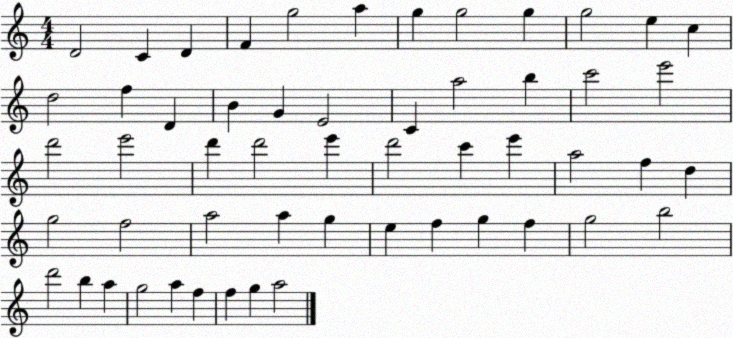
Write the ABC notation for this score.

X:1
T:
M:4/4
L:1/8
K:C
D4 C2 D2 | F2 g4 a2 | g2 g4 g2 | g4 e2 c2 |
d4 f2 D2 | B2 G2 E4 | C2 a4 b2 | c'4 e'4 |
d'4 e'4 | d'2 d'4 e'2 | d'4 c'2 e'2 | a4 f2 d2 |
g4 f4 | a4 a2 g2 | e2 f2 g2 f2 | g4 b4 |
d'4 b2 a2 | g4 a2 f2 | f2 g2 a4 |]